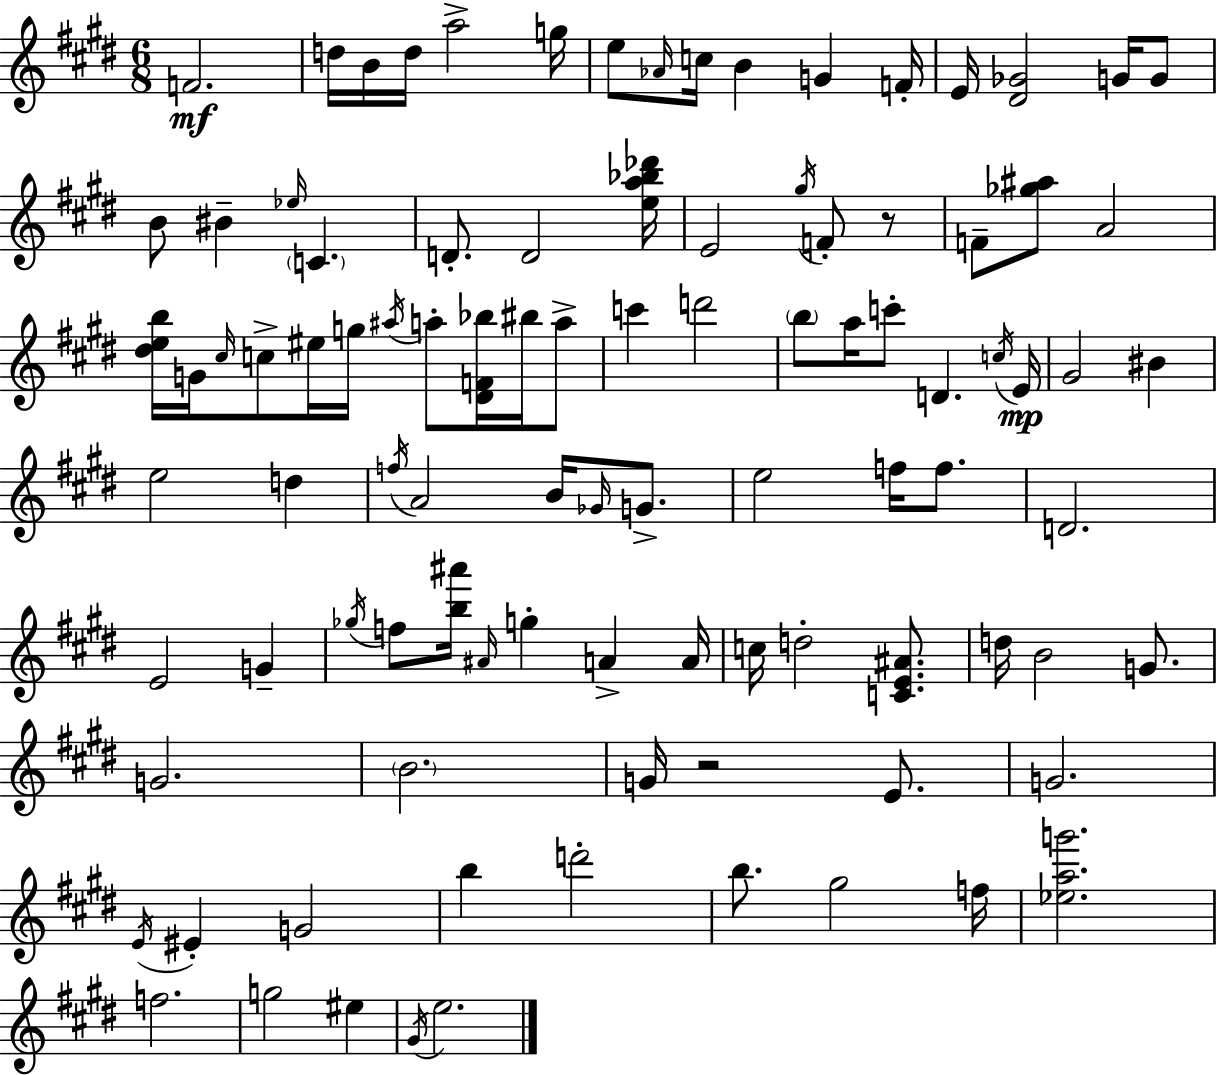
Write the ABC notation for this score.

X:1
T:
M:6/8
L:1/8
K:E
!mf!=F6 | =d/2 B/2 =d/2 !accent!a4 =g/2 | e {_A/2} =c/2 B2 =G2 .=F/2 | E/2 [D_G]4 =G/2 =G |
B !tenuto!^B2 {_e/2} =C3 | .=D3/2 =D4 [ea_b_d']/2 | E4 {/g/2} .=F z | !tenuto!=F [_g^a] =A4 |
[deb]/2 =G/2 {c/2} !accent!=c ^e/2 =g/2 {/^a/2} .=a [D=F_b]/2 ^b/2 !accent!=a | =c'2 =d'4 | b a/2 .=c' =D3 {/=c/2} !mp!E/2 | G4 ^B2 |
e4 =d2 | {/=f/2} A4 B/2 {_G/2} !accent!=G3/2 | e4 =f/2 =f3/2 | =D6 |
E4 !tenuto!=G2 | {/_g/2} =f [b^a']/2 {^A/2} .=g2 !accent!=A2 =A/2 | =c/2 .=d4 [=CE^A]3/2 | =d/2 B4 =G3/2 |
=G6 | B6 | =G/2 z4 E3/2 | =G6 |
{/E/2} .^E2 =G4 | b2 .=d'4 | b3/2 g4 =f/2 | [_ea=g']6 |
=f6 | =g4 ^e2 | {/G/2} e6 |]